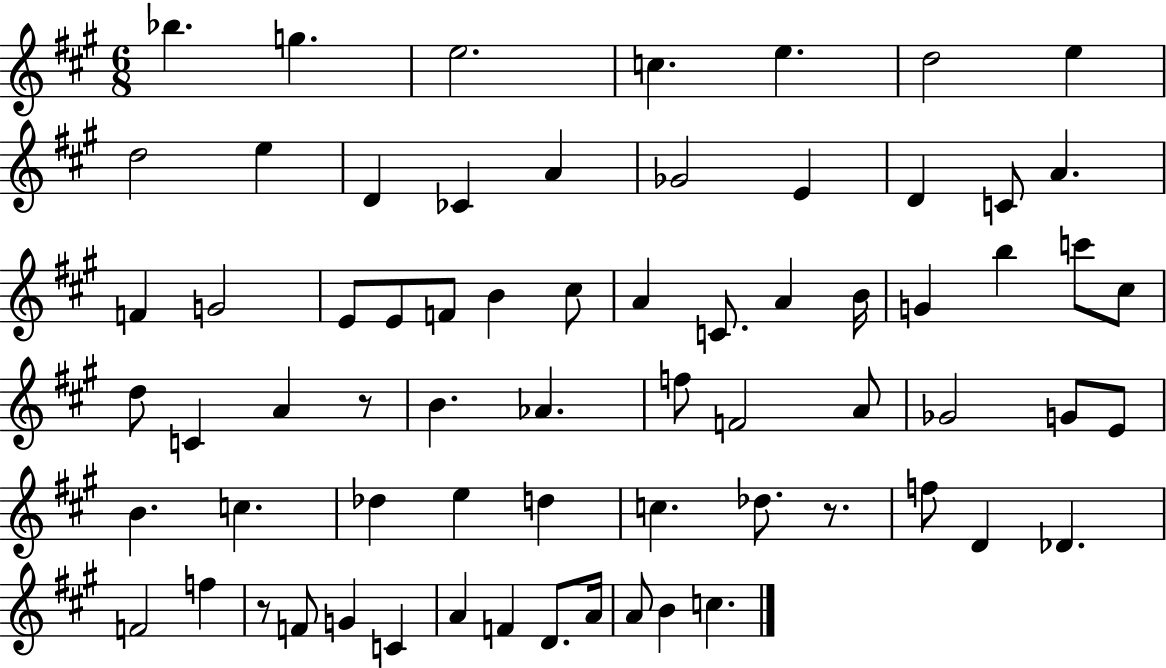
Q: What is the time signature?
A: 6/8